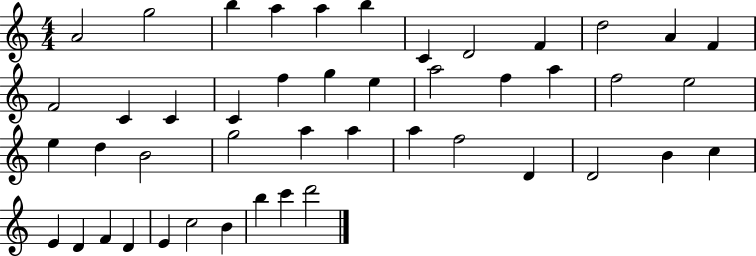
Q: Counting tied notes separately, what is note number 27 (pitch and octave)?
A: B4